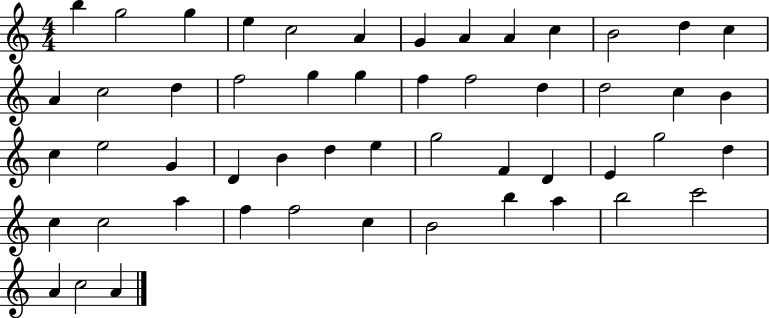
B5/q G5/h G5/q E5/q C5/h A4/q G4/q A4/q A4/q C5/q B4/h D5/q C5/q A4/q C5/h D5/q F5/h G5/q G5/q F5/q F5/h D5/q D5/h C5/q B4/q C5/q E5/h G4/q D4/q B4/q D5/q E5/q G5/h F4/q D4/q E4/q G5/h D5/q C5/q C5/h A5/q F5/q F5/h C5/q B4/h B5/q A5/q B5/h C6/h A4/q C5/h A4/q